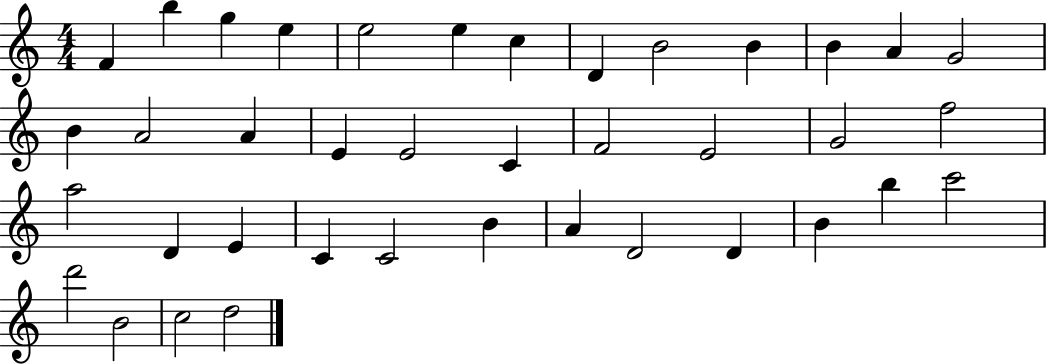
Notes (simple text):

F4/q B5/q G5/q E5/q E5/h E5/q C5/q D4/q B4/h B4/q B4/q A4/q G4/h B4/q A4/h A4/q E4/q E4/h C4/q F4/h E4/h G4/h F5/h A5/h D4/q E4/q C4/q C4/h B4/q A4/q D4/h D4/q B4/q B5/q C6/h D6/h B4/h C5/h D5/h